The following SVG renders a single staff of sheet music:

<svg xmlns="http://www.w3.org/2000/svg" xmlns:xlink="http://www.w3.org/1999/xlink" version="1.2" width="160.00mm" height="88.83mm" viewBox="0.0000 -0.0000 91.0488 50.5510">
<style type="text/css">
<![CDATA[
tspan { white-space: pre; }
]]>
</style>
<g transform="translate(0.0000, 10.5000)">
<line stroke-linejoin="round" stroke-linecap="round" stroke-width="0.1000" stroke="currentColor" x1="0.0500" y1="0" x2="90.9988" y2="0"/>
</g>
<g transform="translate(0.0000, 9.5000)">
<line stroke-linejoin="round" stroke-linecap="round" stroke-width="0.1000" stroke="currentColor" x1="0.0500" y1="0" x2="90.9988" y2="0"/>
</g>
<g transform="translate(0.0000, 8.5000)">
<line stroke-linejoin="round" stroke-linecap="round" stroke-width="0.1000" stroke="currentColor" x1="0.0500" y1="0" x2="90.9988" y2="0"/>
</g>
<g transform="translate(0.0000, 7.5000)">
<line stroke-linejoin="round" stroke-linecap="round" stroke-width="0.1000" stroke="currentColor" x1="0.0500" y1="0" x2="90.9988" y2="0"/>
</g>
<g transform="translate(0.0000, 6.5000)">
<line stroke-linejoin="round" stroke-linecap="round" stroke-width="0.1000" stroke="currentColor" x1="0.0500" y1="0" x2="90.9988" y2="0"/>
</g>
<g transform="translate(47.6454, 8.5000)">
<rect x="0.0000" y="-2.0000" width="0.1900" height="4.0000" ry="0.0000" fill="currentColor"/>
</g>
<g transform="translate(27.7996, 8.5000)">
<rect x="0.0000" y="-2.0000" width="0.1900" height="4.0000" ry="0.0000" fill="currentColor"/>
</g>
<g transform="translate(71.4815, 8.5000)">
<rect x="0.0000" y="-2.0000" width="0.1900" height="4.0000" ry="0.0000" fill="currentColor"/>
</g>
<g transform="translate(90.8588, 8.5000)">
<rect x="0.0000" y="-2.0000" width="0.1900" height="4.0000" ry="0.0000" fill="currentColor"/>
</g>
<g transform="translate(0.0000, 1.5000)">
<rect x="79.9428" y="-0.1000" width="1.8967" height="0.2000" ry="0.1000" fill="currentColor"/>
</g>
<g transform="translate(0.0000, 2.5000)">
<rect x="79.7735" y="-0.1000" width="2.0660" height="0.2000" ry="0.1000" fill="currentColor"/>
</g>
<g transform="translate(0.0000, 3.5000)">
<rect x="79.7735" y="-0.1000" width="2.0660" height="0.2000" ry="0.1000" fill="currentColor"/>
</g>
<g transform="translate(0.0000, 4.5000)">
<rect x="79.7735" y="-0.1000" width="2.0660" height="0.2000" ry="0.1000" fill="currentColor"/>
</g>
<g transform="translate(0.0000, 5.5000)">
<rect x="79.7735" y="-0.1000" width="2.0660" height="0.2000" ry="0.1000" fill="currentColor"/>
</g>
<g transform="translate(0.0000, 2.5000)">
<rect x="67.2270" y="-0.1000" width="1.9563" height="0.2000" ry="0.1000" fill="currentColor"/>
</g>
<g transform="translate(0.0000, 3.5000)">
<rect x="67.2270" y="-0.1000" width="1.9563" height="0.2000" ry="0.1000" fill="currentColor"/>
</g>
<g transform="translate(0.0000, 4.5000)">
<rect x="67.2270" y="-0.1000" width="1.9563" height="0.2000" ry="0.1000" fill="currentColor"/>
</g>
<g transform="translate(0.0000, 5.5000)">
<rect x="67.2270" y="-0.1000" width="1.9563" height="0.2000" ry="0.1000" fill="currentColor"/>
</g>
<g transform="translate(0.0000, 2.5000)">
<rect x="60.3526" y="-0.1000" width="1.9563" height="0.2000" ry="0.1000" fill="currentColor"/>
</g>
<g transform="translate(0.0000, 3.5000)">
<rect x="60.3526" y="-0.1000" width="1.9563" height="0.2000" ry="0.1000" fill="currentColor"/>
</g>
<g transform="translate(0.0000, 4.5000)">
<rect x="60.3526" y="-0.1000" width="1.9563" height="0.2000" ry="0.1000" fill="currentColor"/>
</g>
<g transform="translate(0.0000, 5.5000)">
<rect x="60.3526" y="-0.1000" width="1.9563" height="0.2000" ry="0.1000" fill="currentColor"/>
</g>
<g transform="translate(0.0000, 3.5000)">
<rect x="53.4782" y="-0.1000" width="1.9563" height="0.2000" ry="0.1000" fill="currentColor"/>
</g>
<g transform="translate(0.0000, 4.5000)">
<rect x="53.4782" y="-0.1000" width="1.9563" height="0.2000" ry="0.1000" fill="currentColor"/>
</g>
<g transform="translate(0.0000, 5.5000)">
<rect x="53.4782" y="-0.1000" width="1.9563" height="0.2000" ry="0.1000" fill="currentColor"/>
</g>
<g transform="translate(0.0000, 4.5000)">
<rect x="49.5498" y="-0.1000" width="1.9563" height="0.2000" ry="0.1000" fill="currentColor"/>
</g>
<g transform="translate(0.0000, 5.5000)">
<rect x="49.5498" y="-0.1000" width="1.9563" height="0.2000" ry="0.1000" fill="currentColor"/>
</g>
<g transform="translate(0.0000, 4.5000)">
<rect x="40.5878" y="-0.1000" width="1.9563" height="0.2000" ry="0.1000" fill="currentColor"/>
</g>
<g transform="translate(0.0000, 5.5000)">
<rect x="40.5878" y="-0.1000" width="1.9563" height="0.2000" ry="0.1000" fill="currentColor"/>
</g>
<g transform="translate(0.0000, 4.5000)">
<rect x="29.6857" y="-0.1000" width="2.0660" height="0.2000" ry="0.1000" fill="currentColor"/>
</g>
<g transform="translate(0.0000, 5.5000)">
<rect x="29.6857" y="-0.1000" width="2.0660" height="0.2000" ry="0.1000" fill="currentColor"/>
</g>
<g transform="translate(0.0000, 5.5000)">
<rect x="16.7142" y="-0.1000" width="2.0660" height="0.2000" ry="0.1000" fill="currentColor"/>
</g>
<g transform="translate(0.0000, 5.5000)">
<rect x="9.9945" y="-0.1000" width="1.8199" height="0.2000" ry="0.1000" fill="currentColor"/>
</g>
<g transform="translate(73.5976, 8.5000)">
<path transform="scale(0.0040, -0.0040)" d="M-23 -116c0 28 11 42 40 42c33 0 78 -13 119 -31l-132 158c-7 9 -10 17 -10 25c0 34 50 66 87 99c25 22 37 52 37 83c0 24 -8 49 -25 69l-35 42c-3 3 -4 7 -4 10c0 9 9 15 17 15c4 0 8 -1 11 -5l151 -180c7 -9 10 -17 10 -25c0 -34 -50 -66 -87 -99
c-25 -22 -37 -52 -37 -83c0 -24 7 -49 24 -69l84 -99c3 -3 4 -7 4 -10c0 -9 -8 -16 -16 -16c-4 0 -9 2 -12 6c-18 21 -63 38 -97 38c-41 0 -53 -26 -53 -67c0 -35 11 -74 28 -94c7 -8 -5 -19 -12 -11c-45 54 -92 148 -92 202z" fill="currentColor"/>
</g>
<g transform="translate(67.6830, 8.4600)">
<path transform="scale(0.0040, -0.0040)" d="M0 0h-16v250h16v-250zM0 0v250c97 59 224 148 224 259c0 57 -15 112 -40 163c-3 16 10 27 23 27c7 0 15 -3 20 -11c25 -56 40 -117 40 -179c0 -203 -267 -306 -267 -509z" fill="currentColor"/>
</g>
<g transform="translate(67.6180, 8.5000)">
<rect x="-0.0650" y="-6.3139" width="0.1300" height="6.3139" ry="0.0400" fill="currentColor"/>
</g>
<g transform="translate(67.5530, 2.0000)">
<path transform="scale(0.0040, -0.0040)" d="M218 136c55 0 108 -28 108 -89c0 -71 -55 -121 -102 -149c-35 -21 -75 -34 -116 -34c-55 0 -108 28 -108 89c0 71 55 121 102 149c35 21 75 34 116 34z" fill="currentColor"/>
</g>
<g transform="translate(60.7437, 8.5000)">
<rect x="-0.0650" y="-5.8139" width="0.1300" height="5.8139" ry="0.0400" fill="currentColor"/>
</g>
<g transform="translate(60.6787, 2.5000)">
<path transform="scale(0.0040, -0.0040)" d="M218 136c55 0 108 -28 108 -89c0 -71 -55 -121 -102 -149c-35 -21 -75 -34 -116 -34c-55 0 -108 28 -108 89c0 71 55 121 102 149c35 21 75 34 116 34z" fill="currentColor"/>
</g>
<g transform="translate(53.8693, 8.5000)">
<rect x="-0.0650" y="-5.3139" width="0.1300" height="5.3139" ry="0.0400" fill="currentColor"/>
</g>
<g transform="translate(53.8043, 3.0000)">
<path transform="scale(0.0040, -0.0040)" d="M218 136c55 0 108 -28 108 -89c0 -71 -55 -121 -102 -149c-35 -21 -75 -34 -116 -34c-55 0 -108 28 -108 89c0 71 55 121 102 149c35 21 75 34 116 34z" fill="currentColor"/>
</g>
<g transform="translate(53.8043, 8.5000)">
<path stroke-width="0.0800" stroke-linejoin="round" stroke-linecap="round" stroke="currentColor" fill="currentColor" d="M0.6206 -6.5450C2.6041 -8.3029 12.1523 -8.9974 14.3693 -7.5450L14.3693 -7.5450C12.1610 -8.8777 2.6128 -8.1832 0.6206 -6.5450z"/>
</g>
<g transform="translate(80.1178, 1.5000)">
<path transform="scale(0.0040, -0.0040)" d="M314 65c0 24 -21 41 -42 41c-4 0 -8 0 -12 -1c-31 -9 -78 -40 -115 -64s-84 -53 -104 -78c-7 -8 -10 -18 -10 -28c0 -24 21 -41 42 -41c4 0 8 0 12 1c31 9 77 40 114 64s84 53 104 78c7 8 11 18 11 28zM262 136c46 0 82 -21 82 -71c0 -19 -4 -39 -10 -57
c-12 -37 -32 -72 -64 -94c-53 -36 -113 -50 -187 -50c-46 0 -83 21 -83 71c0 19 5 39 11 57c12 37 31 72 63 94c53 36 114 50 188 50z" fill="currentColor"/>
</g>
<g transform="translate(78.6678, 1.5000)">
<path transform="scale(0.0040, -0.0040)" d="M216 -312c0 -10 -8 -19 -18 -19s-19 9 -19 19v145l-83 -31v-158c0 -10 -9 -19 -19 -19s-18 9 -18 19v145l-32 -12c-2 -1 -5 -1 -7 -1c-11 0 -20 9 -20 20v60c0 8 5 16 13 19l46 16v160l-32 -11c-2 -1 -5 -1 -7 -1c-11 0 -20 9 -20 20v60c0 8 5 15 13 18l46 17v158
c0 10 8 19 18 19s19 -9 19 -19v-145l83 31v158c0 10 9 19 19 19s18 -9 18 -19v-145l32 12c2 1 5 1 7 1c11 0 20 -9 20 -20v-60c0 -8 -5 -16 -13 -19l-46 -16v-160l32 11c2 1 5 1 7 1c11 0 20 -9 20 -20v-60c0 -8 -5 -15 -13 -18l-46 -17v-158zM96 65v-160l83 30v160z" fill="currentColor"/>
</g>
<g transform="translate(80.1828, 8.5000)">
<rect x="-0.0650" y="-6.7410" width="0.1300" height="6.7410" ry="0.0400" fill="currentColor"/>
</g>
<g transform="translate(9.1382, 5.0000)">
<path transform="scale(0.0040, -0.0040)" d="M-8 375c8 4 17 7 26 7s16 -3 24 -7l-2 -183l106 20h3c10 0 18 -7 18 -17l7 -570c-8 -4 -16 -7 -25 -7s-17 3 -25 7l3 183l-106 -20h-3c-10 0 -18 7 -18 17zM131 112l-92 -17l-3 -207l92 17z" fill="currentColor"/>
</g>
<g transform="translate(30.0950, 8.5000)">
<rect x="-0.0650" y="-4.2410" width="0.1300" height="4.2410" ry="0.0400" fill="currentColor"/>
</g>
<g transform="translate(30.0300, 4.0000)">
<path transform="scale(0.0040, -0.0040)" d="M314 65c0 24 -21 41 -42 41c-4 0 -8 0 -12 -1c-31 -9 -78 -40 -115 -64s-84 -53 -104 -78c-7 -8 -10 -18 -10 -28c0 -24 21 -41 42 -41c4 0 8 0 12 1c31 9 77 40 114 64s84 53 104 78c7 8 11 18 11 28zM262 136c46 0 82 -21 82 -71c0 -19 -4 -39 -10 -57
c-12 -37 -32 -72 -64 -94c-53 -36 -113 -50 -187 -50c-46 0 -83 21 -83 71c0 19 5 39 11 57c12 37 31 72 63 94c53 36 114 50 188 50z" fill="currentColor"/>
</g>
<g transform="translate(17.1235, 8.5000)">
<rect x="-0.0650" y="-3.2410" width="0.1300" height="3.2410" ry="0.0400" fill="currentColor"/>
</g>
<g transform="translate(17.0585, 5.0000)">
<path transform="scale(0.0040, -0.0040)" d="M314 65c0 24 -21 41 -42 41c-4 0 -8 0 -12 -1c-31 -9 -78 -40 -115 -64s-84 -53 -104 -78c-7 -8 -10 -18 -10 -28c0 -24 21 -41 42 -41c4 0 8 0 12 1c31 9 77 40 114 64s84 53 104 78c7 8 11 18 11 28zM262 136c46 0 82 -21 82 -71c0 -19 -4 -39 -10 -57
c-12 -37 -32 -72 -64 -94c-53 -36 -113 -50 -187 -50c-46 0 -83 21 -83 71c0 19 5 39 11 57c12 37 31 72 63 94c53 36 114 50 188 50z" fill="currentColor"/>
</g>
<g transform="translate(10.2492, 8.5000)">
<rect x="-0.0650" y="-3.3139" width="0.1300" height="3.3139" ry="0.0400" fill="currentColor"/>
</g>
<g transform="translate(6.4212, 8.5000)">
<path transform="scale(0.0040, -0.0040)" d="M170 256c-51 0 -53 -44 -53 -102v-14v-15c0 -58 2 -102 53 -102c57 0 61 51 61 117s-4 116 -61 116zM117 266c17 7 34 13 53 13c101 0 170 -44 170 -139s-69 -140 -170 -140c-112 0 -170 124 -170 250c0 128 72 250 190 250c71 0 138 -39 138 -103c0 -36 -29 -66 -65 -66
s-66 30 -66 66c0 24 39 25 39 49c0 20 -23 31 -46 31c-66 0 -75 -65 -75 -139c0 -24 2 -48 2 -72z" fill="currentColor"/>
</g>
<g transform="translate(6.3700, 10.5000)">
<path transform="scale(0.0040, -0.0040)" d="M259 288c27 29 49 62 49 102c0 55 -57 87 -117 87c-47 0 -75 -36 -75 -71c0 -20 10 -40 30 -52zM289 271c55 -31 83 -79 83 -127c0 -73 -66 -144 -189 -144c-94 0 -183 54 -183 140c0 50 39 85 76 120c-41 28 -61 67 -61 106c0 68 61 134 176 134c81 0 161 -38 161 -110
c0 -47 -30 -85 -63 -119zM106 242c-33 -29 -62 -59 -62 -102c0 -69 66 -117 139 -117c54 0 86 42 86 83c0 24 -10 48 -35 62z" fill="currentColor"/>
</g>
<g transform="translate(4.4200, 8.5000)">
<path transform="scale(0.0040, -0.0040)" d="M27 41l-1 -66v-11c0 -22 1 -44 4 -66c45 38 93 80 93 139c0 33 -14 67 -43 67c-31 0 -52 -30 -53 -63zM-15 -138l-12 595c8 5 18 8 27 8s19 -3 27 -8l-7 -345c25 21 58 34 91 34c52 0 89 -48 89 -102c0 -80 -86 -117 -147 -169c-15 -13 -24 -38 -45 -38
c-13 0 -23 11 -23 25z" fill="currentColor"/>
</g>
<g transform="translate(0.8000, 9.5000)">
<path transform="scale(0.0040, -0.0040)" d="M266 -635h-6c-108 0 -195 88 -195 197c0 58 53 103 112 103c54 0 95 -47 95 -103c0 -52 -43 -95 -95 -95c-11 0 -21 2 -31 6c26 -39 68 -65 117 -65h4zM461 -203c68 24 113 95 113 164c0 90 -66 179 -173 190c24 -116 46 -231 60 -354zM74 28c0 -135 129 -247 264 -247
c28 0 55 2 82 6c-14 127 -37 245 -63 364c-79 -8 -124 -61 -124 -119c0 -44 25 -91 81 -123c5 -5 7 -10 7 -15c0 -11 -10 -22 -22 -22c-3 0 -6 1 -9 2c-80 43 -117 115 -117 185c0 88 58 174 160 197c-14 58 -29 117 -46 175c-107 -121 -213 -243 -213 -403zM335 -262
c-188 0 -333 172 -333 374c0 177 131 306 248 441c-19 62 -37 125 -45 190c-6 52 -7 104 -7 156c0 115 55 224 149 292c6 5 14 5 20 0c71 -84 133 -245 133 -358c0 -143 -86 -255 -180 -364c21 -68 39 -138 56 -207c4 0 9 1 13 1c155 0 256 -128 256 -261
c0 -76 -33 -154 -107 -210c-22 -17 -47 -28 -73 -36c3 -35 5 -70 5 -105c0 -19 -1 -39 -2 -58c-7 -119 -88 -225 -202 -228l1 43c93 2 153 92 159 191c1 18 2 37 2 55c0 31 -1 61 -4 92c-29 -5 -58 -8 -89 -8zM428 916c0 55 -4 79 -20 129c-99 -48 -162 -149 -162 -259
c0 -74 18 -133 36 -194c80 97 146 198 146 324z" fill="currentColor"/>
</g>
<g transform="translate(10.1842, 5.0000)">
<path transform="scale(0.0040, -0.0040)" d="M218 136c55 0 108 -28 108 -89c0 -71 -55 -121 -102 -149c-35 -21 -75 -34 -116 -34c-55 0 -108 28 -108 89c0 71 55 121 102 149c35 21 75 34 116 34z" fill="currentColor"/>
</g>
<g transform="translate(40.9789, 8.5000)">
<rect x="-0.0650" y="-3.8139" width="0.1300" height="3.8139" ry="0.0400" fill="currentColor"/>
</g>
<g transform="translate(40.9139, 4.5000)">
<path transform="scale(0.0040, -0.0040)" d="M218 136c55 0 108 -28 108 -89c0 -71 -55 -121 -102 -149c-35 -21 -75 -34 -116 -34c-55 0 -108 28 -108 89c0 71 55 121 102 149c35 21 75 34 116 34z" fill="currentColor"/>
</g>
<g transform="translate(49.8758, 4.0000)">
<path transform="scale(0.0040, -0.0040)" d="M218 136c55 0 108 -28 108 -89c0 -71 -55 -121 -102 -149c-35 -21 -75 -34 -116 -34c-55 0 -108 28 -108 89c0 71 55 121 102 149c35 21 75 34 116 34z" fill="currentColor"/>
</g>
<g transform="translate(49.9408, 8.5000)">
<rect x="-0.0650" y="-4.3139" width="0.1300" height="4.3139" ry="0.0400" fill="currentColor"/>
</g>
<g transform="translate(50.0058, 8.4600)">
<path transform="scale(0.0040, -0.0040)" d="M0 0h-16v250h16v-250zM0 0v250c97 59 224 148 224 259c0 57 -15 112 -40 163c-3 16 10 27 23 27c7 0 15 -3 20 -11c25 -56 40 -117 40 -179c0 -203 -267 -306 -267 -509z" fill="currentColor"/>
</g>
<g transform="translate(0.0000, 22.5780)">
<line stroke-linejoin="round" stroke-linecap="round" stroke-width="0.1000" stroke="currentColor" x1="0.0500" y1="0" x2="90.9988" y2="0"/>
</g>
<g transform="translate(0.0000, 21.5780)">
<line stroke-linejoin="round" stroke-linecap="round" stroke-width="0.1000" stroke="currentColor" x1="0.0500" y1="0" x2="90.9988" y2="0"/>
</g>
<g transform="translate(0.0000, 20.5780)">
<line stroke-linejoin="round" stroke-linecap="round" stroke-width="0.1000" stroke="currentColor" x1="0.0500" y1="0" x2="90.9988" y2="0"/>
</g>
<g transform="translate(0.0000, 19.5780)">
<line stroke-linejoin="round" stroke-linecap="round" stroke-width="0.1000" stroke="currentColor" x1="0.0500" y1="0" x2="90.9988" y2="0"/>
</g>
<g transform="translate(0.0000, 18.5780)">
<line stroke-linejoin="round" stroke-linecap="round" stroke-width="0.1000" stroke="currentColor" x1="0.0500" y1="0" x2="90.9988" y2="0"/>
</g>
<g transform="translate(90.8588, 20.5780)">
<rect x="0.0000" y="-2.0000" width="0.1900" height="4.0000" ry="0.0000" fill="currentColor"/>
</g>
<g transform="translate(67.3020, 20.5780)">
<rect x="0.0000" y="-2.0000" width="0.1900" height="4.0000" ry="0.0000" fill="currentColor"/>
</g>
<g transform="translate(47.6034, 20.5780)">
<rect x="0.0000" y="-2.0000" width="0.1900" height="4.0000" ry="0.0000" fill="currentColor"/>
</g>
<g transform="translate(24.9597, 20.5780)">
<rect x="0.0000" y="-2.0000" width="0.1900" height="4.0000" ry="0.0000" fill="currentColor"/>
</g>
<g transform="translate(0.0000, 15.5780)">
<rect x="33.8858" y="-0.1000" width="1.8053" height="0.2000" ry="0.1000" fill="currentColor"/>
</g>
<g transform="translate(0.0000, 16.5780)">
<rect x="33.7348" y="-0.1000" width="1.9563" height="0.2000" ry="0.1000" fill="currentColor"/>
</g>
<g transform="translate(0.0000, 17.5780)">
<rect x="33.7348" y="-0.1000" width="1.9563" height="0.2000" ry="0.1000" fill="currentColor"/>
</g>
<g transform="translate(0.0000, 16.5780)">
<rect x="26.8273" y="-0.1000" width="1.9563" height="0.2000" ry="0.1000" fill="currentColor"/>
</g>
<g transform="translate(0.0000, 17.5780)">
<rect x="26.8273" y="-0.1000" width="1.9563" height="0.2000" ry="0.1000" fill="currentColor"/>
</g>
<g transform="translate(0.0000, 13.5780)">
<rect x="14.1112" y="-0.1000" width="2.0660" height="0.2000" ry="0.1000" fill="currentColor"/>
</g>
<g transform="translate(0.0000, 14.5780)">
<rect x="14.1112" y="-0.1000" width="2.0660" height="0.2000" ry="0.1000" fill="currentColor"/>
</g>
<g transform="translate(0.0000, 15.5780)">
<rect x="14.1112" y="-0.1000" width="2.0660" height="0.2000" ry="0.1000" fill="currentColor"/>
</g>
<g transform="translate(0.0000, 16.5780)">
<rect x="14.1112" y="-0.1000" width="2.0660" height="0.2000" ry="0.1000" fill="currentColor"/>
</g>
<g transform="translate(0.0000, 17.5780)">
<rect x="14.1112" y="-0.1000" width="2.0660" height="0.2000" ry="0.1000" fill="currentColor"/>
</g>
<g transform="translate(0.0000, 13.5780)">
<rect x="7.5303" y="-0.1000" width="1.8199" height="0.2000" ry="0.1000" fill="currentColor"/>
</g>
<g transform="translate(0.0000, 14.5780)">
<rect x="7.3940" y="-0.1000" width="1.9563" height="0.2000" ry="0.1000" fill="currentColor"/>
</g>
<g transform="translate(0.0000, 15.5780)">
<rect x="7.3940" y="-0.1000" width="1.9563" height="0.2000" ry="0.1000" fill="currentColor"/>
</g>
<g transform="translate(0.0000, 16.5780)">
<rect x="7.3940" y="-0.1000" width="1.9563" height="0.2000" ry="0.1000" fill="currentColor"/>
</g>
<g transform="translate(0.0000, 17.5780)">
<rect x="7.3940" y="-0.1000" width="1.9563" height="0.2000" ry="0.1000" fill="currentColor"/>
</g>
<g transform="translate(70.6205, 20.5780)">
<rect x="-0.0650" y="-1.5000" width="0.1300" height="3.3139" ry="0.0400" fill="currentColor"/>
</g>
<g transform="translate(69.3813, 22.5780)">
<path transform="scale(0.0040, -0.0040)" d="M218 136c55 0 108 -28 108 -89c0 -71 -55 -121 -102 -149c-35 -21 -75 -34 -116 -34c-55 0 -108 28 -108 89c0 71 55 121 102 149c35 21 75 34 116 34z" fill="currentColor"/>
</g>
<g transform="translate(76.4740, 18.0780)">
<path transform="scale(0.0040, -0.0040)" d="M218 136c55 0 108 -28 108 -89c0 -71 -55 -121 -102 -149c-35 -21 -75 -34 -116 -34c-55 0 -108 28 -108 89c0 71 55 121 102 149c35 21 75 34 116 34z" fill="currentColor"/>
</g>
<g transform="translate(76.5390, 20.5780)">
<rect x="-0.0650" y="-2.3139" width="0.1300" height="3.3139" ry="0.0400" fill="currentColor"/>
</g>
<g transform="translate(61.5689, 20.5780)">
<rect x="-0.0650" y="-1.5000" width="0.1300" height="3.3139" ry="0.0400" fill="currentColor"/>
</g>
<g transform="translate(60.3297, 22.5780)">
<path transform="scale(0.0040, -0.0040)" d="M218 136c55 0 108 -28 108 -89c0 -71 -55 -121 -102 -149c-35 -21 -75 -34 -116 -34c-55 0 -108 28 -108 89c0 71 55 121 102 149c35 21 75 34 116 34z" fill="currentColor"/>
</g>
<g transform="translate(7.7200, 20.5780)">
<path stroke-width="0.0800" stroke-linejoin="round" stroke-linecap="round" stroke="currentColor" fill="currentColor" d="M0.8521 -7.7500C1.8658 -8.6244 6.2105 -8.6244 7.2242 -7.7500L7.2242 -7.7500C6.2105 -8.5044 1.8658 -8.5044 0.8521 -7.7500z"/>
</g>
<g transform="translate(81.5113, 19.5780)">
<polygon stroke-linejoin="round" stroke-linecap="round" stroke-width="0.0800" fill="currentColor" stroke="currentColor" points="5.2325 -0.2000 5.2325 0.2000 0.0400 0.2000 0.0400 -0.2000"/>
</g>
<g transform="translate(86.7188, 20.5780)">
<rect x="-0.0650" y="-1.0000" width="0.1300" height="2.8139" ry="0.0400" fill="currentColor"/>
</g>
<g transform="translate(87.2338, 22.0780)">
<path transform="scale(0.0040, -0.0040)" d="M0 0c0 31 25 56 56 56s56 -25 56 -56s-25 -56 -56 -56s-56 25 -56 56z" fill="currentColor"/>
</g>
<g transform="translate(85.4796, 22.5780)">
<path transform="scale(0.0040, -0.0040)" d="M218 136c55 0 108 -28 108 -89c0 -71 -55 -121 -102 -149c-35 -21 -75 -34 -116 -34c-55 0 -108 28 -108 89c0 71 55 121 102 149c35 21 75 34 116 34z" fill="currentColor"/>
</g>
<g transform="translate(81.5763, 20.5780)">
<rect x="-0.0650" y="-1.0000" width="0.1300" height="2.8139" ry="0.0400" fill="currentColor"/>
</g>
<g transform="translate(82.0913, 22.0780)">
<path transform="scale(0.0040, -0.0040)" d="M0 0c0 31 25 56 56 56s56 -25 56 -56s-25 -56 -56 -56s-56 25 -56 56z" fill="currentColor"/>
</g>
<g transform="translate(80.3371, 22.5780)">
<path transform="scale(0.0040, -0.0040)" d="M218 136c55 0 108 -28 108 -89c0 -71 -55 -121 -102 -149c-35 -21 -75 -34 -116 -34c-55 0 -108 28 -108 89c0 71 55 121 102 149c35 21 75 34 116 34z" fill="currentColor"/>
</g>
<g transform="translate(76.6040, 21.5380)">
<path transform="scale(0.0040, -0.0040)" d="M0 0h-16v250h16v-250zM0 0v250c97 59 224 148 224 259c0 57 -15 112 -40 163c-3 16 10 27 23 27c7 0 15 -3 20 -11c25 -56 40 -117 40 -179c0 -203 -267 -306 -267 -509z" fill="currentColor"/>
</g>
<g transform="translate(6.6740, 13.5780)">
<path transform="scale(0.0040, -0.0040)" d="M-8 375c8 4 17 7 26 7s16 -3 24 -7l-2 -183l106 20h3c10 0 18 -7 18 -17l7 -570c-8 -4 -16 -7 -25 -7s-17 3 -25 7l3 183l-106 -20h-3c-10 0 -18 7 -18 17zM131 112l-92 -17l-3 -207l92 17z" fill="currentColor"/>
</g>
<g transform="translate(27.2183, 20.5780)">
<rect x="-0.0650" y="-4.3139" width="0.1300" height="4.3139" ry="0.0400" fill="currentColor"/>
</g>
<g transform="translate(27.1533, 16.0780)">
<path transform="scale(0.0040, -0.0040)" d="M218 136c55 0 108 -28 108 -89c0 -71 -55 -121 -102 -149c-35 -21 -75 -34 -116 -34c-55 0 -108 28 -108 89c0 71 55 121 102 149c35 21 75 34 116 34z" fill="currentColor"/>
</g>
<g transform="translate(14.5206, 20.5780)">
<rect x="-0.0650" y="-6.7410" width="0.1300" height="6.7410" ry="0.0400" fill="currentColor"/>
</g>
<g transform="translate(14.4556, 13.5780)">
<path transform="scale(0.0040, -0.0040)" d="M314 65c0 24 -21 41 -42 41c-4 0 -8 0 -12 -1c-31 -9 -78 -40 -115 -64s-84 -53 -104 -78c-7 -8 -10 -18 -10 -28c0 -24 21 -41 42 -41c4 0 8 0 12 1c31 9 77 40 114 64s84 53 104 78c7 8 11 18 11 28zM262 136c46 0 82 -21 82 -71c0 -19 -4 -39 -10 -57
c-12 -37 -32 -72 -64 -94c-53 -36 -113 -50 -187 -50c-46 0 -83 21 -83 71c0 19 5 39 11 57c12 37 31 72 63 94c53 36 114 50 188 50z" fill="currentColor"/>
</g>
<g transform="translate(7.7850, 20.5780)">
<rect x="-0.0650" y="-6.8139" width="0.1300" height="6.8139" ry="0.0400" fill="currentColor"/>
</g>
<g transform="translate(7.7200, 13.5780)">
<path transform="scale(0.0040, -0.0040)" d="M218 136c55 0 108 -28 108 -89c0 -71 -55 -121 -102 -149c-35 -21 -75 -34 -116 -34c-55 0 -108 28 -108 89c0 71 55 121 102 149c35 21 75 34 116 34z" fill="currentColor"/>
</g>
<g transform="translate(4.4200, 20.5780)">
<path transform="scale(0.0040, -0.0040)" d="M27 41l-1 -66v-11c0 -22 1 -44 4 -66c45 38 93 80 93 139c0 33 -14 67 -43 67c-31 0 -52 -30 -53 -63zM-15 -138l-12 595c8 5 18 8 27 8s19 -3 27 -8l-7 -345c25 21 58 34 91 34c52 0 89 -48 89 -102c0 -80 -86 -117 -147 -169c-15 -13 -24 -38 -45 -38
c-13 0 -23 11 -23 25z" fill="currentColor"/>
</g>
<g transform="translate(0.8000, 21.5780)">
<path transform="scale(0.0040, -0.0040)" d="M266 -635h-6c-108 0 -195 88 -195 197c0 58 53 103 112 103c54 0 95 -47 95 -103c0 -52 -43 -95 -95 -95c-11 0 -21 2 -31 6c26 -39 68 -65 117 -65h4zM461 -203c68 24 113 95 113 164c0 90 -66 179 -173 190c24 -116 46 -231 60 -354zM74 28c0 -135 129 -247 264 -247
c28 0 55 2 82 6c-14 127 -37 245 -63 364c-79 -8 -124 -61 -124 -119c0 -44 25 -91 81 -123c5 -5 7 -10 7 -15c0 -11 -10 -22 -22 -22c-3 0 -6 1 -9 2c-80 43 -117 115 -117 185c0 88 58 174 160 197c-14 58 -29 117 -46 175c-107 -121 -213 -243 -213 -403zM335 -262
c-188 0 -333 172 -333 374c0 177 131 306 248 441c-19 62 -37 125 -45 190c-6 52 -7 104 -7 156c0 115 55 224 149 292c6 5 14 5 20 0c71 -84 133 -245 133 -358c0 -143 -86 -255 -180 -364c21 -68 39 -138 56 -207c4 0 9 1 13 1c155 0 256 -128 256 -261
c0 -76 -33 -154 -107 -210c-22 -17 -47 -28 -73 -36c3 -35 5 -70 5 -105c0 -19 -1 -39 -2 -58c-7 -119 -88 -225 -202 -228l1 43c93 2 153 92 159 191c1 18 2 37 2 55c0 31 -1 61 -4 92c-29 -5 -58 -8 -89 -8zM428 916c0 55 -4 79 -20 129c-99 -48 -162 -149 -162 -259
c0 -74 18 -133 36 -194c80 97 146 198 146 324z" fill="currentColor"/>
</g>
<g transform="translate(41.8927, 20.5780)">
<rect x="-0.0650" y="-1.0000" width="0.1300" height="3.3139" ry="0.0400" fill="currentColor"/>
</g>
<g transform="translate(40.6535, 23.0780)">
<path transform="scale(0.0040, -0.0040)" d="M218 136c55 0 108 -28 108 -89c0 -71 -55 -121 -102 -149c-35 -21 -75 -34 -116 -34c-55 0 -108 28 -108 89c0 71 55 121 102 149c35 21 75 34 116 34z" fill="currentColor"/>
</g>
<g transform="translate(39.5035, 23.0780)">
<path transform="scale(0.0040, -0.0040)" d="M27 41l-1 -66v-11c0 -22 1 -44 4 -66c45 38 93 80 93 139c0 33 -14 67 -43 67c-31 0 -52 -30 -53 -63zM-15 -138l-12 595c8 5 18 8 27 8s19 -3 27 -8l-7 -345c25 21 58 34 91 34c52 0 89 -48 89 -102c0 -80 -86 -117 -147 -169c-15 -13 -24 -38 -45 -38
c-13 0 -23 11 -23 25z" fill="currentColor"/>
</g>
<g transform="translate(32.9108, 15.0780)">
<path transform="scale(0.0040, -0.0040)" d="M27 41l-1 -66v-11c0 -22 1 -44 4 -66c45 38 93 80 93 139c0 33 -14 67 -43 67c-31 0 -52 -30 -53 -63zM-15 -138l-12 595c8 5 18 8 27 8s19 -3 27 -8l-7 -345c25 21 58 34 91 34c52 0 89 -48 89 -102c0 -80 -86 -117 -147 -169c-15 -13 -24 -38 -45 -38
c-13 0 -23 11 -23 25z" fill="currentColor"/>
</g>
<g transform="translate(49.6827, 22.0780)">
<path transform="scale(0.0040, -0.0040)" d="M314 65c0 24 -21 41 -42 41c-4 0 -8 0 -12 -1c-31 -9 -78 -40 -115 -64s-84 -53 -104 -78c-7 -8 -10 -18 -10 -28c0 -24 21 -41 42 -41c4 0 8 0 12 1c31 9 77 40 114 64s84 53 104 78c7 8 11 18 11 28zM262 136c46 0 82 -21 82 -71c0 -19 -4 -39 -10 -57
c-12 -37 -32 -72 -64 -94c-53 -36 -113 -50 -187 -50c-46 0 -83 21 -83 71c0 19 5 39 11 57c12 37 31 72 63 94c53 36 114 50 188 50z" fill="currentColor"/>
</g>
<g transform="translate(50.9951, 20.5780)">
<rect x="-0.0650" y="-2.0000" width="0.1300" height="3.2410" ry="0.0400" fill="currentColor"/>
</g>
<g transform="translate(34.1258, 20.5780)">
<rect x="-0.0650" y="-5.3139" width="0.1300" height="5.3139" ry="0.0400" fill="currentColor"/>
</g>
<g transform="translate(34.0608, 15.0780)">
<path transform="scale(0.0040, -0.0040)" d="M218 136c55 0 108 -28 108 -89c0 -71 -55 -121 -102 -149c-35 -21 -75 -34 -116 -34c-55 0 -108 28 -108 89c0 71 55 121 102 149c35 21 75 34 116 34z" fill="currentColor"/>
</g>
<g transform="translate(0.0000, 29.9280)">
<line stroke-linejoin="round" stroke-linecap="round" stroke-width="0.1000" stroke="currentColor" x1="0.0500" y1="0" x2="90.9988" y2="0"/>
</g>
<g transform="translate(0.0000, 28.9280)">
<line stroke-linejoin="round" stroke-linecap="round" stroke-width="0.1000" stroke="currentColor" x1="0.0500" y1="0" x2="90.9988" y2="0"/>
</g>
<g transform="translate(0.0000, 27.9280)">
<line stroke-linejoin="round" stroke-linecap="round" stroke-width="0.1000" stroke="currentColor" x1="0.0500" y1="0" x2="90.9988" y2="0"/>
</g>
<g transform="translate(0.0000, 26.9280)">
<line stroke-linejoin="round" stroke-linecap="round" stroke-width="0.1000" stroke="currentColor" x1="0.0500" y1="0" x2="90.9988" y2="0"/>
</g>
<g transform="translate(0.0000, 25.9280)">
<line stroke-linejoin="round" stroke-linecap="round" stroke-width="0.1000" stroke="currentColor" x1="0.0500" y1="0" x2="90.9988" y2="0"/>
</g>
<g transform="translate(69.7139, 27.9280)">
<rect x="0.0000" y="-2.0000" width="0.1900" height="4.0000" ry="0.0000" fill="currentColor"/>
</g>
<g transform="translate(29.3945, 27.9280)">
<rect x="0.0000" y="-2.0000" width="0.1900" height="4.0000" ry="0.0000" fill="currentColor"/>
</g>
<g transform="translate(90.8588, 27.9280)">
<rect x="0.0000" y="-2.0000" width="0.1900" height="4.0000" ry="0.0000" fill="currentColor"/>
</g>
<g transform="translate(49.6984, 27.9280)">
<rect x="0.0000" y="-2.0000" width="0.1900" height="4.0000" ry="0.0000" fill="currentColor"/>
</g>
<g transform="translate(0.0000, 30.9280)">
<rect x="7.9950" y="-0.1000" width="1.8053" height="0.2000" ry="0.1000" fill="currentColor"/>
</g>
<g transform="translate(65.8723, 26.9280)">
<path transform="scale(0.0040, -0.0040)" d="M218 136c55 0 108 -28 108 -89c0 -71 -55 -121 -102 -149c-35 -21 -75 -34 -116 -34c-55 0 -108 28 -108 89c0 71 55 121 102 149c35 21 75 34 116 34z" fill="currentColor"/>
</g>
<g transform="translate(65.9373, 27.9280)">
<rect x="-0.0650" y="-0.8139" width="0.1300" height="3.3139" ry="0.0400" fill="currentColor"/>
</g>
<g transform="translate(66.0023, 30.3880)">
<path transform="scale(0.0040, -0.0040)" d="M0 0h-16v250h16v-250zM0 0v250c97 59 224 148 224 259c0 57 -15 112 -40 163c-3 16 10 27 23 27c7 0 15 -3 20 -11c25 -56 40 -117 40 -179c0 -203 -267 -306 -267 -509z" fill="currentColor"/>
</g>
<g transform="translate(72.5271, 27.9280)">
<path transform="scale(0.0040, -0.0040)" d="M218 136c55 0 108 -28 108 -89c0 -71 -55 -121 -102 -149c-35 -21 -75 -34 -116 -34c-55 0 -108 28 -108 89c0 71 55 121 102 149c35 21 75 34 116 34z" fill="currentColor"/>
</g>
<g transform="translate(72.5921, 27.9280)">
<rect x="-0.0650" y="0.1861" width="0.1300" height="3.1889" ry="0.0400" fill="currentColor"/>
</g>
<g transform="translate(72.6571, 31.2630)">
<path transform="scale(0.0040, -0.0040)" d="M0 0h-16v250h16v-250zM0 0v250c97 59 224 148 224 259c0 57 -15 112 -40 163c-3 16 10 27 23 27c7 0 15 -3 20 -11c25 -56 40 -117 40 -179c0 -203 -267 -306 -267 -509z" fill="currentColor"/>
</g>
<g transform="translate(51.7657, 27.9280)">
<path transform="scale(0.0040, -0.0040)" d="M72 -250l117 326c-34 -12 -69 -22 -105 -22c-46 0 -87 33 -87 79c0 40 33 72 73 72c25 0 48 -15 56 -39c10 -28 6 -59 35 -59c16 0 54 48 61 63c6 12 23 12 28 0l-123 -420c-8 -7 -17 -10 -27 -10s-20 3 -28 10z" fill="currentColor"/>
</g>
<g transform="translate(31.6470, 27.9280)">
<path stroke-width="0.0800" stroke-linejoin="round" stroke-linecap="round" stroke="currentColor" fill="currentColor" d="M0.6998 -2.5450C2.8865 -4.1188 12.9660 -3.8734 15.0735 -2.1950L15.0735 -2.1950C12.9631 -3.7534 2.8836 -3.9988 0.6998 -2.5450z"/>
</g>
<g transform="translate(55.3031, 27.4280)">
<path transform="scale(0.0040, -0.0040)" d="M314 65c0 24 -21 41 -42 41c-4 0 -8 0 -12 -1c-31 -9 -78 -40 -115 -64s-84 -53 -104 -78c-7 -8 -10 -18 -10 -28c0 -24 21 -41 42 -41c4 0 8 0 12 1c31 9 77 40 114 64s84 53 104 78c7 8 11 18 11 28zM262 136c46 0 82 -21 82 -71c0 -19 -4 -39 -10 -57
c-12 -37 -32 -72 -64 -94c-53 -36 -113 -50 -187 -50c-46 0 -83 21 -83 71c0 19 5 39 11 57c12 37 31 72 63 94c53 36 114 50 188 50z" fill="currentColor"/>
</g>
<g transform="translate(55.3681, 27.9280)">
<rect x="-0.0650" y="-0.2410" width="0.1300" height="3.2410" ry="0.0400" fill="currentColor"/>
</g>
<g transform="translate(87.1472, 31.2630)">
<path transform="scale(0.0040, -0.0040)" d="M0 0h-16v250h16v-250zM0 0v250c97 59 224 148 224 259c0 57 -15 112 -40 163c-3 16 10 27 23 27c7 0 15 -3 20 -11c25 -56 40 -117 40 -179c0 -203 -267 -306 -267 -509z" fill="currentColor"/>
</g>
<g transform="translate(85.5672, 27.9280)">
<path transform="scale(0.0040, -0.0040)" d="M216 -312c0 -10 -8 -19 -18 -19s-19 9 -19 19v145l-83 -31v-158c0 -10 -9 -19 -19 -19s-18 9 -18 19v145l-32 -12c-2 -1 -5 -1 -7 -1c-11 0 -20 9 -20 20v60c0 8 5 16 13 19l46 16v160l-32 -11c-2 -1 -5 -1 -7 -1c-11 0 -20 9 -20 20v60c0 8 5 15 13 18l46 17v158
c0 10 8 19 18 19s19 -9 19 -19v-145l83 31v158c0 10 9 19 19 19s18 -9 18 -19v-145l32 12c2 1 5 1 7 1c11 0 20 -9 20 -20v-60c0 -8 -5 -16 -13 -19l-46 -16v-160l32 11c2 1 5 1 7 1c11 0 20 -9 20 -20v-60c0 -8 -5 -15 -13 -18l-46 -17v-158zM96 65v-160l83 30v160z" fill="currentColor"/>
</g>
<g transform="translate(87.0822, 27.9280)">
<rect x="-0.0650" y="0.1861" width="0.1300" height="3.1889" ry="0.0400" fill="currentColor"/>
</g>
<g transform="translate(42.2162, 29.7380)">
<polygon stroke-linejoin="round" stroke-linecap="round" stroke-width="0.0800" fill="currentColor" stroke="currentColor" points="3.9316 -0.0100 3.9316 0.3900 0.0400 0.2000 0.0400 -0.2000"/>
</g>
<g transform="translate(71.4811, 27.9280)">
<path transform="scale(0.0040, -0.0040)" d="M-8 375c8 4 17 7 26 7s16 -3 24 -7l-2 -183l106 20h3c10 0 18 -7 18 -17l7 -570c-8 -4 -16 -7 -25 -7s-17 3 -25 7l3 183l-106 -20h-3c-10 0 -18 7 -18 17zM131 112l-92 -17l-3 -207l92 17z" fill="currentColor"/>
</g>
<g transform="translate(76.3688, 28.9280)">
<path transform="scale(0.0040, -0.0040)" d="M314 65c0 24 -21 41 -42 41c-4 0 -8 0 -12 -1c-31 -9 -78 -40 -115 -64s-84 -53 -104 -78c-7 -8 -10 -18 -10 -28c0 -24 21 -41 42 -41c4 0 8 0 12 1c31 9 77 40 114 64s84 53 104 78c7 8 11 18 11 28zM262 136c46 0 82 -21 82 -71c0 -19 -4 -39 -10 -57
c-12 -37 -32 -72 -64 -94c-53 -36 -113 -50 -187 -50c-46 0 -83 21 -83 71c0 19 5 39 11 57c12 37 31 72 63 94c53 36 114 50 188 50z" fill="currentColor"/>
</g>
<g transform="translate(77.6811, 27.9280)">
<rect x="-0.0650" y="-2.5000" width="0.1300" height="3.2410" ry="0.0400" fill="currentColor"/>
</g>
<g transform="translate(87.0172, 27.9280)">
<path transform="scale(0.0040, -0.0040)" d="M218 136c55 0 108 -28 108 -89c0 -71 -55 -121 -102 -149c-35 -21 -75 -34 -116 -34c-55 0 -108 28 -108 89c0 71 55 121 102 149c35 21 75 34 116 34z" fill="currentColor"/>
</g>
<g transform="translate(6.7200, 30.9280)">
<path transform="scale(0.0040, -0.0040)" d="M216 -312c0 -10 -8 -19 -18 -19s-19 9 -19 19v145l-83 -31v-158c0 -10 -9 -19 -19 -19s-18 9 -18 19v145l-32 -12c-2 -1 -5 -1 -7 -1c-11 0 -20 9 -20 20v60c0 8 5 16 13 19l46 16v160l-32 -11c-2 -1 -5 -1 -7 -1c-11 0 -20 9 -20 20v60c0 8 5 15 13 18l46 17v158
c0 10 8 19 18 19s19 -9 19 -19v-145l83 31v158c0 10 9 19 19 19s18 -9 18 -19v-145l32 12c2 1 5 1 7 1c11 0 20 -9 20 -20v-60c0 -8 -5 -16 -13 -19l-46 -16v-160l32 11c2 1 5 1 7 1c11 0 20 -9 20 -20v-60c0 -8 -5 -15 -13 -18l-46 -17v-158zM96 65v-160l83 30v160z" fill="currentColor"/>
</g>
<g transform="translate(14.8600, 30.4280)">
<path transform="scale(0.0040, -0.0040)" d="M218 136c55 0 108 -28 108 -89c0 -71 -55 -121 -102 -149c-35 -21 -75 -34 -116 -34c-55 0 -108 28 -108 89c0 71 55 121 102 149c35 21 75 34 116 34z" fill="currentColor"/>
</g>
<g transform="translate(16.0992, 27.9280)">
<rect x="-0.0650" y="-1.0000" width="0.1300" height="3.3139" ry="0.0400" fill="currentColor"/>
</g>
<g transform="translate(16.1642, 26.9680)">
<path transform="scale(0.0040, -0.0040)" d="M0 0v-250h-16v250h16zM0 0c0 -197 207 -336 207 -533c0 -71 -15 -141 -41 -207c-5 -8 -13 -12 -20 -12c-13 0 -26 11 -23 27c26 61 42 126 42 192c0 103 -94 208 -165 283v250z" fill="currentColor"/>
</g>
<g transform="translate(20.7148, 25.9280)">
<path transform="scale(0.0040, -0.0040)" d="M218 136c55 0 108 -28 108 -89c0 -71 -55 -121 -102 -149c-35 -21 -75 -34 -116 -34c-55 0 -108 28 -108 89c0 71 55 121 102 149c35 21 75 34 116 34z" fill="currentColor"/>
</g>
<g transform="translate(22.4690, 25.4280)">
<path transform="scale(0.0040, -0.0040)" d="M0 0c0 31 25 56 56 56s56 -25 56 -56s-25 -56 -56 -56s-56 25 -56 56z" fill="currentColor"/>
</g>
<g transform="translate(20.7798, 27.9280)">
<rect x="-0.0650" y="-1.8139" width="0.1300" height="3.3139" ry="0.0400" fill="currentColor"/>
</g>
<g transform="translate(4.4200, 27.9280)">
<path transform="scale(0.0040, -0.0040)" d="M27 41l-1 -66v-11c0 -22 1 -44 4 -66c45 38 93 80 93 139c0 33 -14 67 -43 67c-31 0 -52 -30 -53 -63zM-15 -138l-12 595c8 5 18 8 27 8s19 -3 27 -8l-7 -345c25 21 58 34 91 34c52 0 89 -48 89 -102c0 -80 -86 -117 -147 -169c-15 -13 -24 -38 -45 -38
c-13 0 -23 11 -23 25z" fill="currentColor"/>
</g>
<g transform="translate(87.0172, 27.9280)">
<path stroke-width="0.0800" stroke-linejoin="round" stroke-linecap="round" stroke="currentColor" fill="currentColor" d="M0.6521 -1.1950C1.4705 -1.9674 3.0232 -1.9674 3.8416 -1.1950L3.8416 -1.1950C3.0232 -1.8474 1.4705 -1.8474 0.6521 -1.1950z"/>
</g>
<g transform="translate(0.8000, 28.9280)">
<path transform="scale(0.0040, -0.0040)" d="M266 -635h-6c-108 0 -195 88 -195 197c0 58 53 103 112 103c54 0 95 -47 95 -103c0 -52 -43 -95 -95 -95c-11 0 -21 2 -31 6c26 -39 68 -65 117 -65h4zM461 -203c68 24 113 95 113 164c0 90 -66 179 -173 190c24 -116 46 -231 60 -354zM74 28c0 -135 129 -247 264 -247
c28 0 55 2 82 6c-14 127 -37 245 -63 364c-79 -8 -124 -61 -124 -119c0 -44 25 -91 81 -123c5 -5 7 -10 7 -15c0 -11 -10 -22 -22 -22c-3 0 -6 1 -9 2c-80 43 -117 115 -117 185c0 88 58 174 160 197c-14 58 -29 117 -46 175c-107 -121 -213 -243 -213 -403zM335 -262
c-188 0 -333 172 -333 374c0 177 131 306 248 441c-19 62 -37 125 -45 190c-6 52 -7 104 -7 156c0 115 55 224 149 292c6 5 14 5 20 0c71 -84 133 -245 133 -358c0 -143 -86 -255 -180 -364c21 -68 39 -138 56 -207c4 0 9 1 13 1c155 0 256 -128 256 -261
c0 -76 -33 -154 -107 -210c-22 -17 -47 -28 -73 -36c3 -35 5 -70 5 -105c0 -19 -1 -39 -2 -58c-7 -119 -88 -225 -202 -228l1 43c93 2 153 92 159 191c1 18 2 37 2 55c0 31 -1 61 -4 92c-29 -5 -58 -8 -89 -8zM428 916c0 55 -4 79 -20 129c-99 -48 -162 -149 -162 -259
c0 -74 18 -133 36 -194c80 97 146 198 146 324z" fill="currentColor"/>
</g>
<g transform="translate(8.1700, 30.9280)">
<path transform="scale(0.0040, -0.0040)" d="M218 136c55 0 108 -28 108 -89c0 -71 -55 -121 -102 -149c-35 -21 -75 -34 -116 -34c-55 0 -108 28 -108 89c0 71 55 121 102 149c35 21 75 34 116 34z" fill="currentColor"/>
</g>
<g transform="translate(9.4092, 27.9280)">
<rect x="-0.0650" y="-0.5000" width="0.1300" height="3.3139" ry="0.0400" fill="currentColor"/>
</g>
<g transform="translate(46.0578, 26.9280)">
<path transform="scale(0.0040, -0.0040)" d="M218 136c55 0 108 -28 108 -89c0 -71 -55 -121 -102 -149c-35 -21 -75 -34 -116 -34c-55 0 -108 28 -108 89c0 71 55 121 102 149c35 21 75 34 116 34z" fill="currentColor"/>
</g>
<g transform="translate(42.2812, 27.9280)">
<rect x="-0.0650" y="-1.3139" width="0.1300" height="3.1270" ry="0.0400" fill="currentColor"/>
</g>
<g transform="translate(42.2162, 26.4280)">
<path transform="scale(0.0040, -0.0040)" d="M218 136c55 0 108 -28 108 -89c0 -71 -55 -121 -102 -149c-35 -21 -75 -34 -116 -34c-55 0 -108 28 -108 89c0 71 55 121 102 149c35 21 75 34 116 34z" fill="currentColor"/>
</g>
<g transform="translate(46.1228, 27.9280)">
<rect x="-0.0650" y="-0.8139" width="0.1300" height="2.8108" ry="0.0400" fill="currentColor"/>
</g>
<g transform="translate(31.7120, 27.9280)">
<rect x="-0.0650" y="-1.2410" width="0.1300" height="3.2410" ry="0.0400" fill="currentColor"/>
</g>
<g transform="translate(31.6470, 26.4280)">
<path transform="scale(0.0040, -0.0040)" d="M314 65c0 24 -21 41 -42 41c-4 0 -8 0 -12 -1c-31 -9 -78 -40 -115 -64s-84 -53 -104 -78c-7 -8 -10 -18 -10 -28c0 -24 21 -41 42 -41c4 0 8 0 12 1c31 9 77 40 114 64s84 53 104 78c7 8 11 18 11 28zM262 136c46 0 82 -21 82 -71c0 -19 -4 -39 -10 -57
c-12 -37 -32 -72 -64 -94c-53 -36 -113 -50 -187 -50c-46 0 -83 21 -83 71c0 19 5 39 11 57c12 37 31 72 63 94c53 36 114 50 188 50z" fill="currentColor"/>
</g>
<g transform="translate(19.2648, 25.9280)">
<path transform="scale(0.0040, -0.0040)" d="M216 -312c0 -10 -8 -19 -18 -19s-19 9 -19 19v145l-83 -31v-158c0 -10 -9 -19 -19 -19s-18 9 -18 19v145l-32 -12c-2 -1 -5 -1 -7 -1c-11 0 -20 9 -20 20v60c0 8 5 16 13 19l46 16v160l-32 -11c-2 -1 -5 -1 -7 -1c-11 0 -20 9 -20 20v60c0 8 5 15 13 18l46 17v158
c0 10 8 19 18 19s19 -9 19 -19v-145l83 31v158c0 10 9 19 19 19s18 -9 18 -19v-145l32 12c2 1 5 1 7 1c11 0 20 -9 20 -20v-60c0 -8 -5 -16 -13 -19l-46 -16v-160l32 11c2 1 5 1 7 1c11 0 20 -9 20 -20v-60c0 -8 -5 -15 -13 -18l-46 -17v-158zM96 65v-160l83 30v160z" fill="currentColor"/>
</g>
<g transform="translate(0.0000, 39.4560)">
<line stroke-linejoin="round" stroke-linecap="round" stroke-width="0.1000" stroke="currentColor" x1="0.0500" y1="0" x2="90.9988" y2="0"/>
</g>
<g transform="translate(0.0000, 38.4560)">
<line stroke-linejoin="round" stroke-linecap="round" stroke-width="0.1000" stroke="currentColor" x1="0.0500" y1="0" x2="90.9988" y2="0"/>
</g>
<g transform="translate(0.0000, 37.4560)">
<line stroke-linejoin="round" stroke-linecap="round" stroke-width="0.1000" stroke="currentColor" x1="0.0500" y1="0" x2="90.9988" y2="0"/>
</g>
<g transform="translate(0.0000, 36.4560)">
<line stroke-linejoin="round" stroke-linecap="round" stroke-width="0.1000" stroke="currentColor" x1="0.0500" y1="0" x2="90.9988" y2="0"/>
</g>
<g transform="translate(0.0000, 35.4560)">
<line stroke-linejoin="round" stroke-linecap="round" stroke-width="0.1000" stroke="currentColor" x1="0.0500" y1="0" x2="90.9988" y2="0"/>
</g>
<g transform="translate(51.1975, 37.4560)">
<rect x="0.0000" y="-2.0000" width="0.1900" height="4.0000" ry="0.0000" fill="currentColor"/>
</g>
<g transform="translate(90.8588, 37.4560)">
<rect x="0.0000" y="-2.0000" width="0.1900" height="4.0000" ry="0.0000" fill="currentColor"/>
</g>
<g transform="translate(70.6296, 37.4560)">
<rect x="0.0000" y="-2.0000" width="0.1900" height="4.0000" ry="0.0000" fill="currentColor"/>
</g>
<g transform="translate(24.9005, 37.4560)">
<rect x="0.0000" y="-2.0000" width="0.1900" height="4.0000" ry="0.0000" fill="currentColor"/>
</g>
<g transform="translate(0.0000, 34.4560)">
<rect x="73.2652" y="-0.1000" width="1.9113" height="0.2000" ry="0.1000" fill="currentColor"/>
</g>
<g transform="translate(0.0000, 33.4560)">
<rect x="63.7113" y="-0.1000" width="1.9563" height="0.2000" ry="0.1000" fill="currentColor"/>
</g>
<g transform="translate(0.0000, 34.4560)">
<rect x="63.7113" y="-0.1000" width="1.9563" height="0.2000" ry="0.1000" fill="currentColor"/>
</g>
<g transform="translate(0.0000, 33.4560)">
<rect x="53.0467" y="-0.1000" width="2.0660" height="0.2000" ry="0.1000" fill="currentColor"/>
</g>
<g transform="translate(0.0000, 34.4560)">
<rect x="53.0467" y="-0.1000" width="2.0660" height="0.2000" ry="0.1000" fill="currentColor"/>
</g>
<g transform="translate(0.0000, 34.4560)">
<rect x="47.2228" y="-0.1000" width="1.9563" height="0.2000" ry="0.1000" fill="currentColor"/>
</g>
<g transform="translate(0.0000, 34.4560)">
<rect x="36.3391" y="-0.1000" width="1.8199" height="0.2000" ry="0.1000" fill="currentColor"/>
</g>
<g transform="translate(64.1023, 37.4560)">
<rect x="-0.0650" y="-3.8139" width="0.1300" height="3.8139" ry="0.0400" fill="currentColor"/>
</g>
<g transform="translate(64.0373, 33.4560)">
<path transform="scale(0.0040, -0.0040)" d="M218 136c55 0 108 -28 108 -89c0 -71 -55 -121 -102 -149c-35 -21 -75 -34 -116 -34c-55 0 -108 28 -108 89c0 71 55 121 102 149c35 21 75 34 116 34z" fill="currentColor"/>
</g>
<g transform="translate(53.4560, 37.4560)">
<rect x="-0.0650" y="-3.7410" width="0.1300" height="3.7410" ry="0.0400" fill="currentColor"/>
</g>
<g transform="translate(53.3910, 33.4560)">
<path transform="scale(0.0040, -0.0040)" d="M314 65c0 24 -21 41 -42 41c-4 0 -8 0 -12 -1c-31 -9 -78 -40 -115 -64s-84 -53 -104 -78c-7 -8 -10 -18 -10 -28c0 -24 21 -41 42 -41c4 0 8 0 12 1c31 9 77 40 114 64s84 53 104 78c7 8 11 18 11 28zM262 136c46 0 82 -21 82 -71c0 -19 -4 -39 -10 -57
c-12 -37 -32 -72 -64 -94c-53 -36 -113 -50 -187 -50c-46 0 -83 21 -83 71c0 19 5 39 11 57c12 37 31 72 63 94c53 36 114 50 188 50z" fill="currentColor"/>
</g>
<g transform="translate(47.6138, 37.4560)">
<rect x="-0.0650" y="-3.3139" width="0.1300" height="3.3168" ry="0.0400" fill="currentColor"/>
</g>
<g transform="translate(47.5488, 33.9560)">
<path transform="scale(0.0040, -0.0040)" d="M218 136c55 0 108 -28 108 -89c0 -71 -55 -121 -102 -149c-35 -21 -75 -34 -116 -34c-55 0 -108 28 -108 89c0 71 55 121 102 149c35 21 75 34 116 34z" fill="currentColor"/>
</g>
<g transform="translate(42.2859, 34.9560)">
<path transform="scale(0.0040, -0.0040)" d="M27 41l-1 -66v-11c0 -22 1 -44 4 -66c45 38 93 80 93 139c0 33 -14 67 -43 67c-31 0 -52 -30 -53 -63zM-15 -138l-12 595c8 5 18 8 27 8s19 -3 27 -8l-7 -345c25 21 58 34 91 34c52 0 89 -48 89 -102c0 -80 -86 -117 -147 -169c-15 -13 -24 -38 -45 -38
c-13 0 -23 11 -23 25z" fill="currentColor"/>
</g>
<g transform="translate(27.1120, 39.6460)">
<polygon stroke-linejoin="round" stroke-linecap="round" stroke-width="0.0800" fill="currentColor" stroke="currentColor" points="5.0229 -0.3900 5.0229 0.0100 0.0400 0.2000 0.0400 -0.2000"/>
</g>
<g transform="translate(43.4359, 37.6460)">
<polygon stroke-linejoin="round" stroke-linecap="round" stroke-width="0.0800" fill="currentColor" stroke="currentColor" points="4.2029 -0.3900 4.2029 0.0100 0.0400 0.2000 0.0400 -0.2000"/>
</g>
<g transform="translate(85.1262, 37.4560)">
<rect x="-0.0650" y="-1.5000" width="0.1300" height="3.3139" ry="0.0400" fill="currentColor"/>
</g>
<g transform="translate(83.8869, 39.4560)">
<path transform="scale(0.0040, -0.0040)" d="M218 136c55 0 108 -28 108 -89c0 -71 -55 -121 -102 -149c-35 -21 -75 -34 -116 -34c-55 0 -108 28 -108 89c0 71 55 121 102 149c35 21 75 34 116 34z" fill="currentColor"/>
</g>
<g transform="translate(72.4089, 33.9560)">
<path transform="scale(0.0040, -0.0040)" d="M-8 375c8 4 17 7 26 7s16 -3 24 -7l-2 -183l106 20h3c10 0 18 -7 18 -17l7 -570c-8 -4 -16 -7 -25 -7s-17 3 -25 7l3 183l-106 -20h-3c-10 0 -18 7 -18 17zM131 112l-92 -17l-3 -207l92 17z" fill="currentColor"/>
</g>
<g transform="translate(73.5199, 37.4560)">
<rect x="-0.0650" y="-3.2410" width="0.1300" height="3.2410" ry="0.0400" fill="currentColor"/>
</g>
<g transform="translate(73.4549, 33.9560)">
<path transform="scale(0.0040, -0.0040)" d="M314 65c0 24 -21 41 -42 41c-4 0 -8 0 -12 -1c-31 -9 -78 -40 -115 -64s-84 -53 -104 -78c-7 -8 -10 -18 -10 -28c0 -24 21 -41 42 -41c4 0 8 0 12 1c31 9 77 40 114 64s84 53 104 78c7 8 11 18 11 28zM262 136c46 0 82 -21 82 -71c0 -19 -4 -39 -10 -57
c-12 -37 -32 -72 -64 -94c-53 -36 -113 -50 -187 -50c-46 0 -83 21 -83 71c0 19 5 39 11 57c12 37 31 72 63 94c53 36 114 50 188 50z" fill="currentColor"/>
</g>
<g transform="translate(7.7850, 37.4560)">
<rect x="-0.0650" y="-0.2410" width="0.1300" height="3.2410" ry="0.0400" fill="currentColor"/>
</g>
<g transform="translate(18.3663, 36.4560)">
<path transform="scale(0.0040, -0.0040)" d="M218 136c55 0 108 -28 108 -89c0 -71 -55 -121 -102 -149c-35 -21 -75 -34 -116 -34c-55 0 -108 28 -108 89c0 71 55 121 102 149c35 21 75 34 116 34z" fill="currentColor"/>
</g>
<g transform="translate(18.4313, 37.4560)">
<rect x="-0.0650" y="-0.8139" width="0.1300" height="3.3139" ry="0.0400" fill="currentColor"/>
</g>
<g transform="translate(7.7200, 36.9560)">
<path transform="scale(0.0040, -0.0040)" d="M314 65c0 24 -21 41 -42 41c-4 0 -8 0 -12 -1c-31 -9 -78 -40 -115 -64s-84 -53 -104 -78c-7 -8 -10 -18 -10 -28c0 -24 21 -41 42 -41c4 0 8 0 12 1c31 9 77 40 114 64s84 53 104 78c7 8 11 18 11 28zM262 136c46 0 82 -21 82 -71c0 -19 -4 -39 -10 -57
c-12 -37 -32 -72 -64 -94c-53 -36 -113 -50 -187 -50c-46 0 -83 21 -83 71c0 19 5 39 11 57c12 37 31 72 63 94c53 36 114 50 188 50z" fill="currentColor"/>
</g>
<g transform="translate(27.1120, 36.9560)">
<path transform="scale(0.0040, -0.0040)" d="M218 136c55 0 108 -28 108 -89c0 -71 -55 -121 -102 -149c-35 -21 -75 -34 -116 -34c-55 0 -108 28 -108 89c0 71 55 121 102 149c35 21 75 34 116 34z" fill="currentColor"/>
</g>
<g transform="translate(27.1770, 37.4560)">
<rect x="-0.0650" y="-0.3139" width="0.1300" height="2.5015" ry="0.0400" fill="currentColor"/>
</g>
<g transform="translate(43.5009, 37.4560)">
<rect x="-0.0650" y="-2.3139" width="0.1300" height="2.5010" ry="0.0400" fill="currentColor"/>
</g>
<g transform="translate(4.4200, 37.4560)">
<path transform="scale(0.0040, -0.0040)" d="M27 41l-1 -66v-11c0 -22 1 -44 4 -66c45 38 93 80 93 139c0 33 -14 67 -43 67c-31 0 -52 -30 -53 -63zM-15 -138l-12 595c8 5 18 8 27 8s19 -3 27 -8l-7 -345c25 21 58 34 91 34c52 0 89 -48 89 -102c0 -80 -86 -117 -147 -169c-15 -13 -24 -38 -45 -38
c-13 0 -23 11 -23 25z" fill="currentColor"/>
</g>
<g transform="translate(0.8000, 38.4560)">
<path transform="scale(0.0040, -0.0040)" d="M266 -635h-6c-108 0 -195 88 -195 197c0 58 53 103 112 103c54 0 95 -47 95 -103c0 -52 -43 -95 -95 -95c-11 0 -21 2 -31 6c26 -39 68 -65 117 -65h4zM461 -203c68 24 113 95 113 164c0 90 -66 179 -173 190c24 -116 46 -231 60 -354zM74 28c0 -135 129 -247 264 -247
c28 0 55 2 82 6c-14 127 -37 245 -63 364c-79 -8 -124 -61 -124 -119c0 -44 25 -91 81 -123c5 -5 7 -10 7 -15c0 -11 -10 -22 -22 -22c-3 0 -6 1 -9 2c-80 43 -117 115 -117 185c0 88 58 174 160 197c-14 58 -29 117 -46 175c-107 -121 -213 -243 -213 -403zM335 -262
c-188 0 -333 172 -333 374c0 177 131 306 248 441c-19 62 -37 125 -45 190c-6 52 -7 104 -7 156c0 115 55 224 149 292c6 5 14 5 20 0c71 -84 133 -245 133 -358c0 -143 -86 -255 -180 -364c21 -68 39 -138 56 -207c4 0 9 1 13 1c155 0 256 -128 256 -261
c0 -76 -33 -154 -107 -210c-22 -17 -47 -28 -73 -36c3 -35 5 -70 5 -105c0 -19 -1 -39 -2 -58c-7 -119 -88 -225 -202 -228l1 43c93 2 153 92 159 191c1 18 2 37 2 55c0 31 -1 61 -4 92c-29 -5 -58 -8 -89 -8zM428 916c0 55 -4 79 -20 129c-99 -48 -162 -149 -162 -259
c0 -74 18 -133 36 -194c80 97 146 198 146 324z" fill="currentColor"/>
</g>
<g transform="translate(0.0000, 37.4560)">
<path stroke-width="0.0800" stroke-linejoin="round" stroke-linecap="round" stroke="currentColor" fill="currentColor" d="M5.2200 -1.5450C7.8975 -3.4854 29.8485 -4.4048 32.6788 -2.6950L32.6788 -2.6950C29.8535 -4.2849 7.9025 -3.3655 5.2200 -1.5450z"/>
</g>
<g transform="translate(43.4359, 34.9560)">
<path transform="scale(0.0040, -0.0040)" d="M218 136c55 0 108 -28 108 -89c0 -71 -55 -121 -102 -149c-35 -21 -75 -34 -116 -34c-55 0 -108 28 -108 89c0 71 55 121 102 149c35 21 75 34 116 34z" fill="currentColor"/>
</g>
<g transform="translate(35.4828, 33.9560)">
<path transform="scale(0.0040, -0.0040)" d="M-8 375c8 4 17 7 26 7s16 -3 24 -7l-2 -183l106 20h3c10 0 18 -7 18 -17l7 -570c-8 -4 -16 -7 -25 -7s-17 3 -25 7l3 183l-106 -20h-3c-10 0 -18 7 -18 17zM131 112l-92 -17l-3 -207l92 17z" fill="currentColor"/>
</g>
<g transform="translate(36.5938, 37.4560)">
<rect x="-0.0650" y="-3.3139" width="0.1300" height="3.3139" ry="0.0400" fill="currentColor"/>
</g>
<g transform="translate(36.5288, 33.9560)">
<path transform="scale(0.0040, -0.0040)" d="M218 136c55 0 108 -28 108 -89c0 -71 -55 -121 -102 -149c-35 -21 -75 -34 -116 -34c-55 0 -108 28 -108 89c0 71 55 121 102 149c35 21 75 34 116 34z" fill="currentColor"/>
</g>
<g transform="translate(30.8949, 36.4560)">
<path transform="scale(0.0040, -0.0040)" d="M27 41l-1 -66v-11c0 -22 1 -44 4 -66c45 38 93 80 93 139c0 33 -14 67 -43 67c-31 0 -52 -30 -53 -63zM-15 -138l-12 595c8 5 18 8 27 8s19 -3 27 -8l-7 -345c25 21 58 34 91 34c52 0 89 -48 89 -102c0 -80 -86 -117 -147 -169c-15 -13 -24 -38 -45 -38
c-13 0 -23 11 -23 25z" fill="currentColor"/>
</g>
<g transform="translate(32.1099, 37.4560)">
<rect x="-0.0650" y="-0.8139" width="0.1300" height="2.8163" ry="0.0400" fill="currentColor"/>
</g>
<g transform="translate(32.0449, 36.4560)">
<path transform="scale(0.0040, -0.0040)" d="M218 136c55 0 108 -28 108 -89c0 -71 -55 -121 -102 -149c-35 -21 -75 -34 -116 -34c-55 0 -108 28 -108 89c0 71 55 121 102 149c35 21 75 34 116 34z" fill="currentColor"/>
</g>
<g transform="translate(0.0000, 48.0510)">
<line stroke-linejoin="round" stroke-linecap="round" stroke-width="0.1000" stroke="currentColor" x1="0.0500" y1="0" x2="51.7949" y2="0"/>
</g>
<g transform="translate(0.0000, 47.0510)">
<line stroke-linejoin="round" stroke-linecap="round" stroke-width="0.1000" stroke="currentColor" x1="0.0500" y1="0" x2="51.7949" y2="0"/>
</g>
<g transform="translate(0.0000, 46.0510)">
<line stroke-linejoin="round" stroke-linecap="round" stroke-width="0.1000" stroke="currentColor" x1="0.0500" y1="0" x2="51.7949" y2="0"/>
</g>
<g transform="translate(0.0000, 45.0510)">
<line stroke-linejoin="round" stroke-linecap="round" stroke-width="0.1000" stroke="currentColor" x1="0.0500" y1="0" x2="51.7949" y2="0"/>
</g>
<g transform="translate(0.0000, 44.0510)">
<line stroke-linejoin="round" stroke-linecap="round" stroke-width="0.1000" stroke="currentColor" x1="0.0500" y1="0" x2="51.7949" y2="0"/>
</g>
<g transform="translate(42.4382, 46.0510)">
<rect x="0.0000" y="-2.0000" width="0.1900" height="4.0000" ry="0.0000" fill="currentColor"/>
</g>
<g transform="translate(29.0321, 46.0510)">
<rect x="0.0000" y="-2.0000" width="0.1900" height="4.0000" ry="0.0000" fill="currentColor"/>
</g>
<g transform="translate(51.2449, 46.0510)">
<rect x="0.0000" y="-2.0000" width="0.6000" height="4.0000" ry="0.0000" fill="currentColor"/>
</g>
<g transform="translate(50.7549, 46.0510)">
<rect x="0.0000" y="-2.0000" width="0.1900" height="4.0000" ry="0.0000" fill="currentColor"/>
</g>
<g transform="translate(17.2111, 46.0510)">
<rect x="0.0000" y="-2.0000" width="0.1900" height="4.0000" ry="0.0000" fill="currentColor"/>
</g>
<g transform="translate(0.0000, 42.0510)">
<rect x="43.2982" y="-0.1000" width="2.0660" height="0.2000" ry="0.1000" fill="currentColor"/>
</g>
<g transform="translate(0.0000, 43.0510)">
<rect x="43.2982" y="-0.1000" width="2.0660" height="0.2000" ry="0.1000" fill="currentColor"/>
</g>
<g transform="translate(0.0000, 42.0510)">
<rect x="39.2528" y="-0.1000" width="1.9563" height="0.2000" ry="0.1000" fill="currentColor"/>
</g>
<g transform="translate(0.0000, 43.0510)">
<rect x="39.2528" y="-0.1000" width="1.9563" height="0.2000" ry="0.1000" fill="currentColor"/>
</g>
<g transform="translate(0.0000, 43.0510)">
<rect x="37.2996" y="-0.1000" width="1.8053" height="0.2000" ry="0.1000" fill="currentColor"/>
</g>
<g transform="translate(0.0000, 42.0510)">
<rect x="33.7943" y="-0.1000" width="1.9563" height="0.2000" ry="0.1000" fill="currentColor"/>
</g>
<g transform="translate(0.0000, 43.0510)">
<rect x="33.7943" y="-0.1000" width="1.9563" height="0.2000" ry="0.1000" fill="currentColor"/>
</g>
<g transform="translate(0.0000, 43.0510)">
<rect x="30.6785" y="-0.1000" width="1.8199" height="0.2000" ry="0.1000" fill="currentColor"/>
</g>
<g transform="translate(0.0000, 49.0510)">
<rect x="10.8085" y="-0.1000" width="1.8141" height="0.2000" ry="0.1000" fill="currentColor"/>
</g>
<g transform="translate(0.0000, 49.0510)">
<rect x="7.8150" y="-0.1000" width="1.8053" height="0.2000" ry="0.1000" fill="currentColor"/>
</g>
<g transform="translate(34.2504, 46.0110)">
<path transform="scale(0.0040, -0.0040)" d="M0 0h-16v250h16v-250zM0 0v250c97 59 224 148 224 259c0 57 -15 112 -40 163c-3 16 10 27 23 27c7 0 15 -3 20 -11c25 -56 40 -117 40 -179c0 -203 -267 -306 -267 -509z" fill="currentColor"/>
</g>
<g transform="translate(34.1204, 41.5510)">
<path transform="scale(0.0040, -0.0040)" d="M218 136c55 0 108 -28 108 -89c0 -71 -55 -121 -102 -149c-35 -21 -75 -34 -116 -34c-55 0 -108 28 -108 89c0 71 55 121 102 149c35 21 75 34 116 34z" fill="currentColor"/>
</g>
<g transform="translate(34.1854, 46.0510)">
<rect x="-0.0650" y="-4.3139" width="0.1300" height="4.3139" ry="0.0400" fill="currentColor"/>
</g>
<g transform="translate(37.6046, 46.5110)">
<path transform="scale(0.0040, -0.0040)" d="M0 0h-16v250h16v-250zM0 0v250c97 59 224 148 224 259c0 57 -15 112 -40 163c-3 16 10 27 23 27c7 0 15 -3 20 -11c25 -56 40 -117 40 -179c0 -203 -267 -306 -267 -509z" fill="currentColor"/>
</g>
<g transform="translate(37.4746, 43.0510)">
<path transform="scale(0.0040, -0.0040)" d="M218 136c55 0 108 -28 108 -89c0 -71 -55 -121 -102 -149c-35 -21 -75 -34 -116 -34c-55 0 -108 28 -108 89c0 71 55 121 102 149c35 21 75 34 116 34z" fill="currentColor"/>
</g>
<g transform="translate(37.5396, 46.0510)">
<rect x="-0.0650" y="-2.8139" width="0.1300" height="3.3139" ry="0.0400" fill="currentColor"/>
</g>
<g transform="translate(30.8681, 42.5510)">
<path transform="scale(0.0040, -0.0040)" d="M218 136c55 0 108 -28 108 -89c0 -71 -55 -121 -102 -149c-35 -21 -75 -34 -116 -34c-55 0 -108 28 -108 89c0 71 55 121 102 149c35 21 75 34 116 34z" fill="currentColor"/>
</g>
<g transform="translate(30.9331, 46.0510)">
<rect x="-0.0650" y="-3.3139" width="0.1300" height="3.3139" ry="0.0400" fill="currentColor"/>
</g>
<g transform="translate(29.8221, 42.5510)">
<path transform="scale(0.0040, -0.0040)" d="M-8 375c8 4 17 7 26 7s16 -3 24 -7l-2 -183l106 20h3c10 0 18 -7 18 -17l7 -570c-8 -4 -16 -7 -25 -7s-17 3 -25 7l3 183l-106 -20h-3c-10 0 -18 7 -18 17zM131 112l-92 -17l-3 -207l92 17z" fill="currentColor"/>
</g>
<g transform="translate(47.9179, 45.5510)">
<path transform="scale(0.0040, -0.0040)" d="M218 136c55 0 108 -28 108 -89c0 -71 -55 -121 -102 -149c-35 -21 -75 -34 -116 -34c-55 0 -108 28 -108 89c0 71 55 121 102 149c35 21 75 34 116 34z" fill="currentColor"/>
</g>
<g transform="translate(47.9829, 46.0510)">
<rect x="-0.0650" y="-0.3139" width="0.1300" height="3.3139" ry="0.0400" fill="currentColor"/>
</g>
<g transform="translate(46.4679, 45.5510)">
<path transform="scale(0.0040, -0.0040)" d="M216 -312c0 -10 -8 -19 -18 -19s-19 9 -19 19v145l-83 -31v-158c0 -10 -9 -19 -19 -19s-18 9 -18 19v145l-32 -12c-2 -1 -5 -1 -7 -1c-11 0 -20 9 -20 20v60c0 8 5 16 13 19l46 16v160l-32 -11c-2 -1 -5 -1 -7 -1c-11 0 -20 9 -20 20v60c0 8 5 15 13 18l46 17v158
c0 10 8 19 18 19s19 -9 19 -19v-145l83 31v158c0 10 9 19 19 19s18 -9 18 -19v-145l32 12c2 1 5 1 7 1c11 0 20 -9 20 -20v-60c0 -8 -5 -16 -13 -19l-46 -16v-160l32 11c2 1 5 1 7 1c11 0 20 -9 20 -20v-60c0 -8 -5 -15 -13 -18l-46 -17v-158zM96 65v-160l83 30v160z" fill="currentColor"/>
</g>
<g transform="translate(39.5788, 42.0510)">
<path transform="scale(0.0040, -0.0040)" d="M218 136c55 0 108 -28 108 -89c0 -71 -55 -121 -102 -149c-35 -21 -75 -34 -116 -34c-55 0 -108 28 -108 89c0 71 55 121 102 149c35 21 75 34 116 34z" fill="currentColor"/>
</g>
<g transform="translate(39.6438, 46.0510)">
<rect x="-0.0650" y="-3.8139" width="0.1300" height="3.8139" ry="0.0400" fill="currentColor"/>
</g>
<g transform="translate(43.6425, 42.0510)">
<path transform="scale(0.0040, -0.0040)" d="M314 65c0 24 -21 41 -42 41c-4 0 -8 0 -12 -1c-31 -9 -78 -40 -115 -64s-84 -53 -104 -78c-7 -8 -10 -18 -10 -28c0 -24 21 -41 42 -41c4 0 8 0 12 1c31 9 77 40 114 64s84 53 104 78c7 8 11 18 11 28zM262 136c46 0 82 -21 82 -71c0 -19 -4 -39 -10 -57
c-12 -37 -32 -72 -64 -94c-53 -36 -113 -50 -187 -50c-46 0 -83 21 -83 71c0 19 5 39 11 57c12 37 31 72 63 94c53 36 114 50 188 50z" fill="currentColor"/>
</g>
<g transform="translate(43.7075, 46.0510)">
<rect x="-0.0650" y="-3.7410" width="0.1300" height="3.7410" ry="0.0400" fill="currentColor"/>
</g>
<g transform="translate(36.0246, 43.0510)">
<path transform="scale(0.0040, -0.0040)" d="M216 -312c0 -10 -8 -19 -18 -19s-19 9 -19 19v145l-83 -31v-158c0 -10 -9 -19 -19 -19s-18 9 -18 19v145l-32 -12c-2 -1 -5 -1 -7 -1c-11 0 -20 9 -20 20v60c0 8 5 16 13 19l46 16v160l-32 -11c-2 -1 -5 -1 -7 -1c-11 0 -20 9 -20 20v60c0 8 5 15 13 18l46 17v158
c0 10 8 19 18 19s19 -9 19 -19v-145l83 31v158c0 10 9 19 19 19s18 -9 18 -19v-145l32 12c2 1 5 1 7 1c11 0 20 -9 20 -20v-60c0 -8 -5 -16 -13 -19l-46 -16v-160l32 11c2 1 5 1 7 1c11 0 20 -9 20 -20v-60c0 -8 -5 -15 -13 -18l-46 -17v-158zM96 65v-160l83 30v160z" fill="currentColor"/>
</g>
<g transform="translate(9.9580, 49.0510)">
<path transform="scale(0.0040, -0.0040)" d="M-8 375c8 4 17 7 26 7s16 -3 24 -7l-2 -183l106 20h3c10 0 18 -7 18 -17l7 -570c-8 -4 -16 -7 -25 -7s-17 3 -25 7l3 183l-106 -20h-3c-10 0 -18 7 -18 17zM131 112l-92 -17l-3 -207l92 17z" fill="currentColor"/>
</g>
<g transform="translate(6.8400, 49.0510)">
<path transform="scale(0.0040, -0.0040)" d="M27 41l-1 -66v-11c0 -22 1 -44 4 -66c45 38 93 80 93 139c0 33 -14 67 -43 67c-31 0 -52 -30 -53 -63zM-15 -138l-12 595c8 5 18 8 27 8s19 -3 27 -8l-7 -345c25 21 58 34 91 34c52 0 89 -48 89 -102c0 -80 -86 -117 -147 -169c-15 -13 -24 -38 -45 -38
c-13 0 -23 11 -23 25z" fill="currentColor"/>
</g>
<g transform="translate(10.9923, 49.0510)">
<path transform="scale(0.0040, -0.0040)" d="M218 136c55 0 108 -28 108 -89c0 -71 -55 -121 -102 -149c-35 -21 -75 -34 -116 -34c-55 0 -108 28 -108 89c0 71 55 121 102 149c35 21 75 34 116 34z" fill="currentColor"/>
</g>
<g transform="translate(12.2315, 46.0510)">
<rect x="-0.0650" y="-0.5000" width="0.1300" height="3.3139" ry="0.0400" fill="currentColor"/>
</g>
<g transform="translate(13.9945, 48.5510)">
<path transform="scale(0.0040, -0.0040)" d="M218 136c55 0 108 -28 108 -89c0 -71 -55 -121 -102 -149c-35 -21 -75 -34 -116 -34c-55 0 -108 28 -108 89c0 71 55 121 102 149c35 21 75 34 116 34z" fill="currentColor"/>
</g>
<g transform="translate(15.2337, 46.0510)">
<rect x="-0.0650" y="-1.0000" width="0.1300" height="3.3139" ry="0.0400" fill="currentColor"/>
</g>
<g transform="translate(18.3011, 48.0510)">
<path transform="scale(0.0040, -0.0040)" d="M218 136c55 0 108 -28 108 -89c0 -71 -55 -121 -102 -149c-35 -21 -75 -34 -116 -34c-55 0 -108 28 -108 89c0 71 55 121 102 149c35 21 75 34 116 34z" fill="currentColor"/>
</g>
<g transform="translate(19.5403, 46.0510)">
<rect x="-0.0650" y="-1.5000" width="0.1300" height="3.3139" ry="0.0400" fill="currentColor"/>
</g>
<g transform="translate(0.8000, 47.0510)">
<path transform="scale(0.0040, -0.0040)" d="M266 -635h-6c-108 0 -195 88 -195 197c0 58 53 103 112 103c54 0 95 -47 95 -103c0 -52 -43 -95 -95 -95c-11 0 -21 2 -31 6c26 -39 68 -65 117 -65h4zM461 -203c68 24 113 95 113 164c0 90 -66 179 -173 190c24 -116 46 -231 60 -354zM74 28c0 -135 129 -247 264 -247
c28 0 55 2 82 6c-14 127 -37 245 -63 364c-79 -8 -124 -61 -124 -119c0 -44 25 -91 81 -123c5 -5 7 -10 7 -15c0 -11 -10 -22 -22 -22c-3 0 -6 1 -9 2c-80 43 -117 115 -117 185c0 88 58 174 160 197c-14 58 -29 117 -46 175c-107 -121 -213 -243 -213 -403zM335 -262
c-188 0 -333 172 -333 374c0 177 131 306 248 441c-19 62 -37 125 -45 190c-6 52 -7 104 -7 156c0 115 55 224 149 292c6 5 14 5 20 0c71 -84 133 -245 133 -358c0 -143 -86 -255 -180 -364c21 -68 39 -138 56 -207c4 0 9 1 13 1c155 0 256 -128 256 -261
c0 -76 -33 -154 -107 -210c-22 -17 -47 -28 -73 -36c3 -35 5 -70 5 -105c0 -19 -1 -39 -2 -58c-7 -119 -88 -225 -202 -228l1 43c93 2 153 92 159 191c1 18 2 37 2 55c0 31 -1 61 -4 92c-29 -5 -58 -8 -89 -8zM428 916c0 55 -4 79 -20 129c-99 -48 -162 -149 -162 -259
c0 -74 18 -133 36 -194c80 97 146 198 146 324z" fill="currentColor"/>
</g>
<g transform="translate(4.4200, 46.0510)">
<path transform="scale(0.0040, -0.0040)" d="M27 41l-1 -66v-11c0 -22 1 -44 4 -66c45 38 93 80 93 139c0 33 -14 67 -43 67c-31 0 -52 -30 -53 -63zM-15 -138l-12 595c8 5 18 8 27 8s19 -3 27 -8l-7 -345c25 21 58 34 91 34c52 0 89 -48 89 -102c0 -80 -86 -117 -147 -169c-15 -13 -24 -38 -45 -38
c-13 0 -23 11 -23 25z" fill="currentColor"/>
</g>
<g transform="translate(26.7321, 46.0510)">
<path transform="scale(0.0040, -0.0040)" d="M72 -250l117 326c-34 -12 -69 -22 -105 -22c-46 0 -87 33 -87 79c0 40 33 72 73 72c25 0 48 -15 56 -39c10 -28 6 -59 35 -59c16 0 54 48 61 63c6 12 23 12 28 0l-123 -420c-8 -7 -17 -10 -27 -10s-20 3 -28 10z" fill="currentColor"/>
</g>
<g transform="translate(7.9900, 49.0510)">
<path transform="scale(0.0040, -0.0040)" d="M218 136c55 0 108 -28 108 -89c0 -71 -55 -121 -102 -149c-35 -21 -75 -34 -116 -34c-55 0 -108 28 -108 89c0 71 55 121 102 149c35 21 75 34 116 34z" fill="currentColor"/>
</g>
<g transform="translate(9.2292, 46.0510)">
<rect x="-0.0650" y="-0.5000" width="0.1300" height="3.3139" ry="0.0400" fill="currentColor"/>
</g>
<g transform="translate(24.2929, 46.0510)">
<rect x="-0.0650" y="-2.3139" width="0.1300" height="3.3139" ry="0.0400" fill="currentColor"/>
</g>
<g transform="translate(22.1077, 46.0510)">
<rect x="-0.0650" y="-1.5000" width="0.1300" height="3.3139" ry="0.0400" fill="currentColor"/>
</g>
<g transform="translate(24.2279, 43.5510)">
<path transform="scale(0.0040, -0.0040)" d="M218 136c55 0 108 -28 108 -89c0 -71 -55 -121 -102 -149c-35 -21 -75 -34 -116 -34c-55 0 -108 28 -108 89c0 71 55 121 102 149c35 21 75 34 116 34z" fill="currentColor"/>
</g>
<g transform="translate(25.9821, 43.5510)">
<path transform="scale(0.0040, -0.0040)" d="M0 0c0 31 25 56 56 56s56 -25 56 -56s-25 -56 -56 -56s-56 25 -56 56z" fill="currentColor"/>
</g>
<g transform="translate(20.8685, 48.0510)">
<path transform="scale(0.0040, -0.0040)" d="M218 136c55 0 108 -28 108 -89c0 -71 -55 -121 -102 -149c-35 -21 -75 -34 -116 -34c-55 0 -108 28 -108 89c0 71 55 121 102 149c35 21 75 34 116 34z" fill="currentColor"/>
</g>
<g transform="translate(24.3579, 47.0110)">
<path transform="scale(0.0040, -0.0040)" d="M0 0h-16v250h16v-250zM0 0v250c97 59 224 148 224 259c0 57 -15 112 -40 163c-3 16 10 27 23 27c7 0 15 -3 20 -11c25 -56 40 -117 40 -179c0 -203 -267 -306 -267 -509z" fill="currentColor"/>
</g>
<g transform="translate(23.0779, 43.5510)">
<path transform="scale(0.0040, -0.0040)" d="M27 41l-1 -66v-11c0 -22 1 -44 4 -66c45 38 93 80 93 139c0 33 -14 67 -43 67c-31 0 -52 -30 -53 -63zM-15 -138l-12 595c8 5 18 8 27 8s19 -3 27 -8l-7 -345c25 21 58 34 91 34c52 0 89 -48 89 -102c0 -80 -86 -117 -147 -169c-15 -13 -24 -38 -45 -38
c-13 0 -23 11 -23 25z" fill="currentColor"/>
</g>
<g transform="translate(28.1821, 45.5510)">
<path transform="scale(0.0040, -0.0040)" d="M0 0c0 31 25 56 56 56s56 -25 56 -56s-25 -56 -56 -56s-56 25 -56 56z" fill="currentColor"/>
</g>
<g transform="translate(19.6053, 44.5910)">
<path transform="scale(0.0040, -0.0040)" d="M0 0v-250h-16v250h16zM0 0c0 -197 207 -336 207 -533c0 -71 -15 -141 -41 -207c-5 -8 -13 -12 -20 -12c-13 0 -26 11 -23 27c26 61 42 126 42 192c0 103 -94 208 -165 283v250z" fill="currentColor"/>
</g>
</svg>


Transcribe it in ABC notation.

X:1
T:
M:6/8
L:1/8
K:F
=b2 =b4 | d'4 c'2 | d' (f'2 g'2 a') | z2 ^b'4 |
=b'2- =b'4 | d'2 _f'2 _D2 | F4 E2 | E2 g E3/2 E3/2 |
^C2 D ^f3 | (e4 e d) | z c4 d | =B G4 (^B |
c4 d2 | c _d) =b2 _g =b | c'4 c'2 | =b4 E2 |
_C2 =C2 D2 | E E2 _g3/2 z3/2 | =b2 d' ^a c'2 | c'4 ^c2 |]